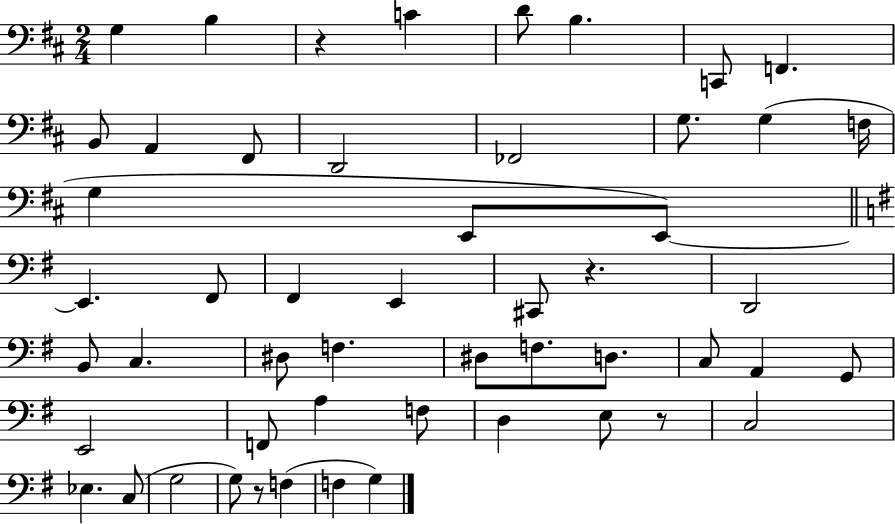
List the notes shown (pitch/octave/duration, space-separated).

G3/q B3/q R/q C4/q D4/e B3/q. C2/e F2/q. B2/e A2/q F#2/e D2/h Fb2/h G3/e. G3/q F3/s G3/q E2/e E2/e E2/q. F#2/e F#2/q E2/q C#2/e R/q. D2/h B2/e C3/q. D#3/e F3/q. D#3/e F3/e. D3/e. C3/e A2/q G2/e E2/h F2/e A3/q F3/e D3/q E3/e R/e C3/h Eb3/q. C3/e G3/h G3/e R/e F3/q F3/q G3/q